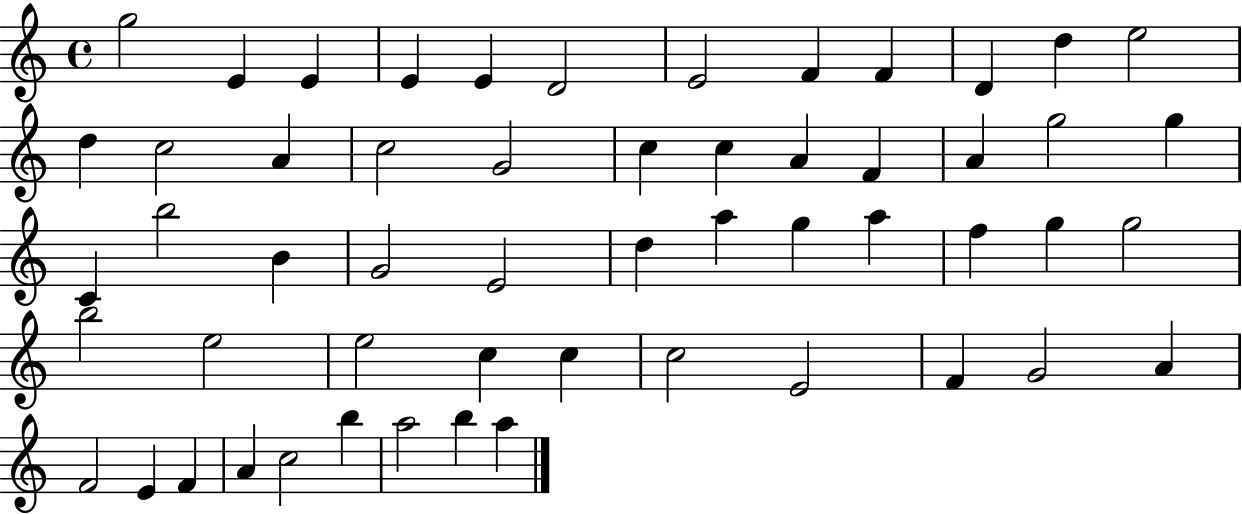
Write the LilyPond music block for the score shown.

{
  \clef treble
  \time 4/4
  \defaultTimeSignature
  \key c \major
  g''2 e'4 e'4 | e'4 e'4 d'2 | e'2 f'4 f'4 | d'4 d''4 e''2 | \break d''4 c''2 a'4 | c''2 g'2 | c''4 c''4 a'4 f'4 | a'4 g''2 g''4 | \break c'4 b''2 b'4 | g'2 e'2 | d''4 a''4 g''4 a''4 | f''4 g''4 g''2 | \break b''2 e''2 | e''2 c''4 c''4 | c''2 e'2 | f'4 g'2 a'4 | \break f'2 e'4 f'4 | a'4 c''2 b''4 | a''2 b''4 a''4 | \bar "|."
}